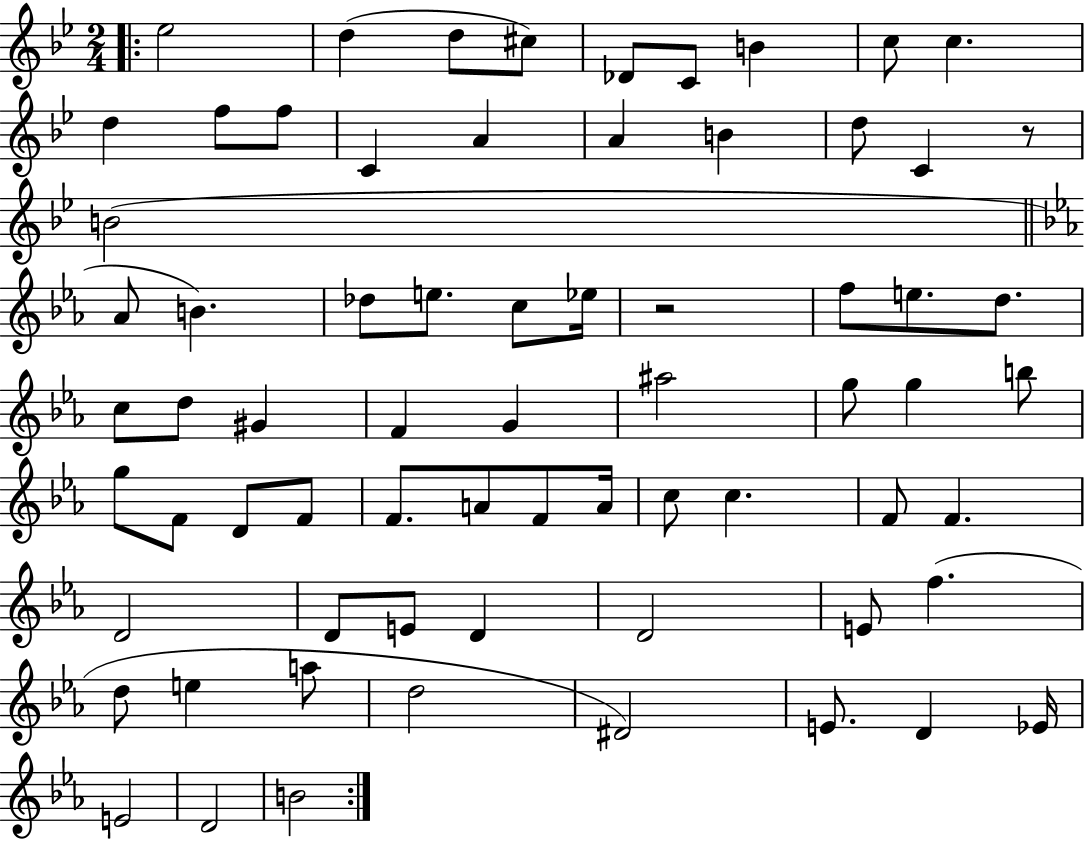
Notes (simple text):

Eb5/h D5/q D5/e C#5/e Db4/e C4/e B4/q C5/e C5/q. D5/q F5/e F5/e C4/q A4/q A4/q B4/q D5/e C4/q R/e B4/h Ab4/e B4/q. Db5/e E5/e. C5/e Eb5/s R/h F5/e E5/e. D5/e. C5/e D5/e G#4/q F4/q G4/q A#5/h G5/e G5/q B5/e G5/e F4/e D4/e F4/e F4/e. A4/e F4/e A4/s C5/e C5/q. F4/e F4/q. D4/h D4/e E4/e D4/q D4/h E4/e F5/q. D5/e E5/q A5/e D5/h D#4/h E4/e. D4/q Eb4/s E4/h D4/h B4/h